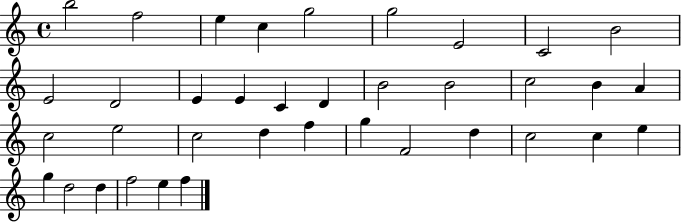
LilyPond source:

{
  \clef treble
  \time 4/4
  \defaultTimeSignature
  \key c \major
  b''2 f''2 | e''4 c''4 g''2 | g''2 e'2 | c'2 b'2 | \break e'2 d'2 | e'4 e'4 c'4 d'4 | b'2 b'2 | c''2 b'4 a'4 | \break c''2 e''2 | c''2 d''4 f''4 | g''4 f'2 d''4 | c''2 c''4 e''4 | \break g''4 d''2 d''4 | f''2 e''4 f''4 | \bar "|."
}